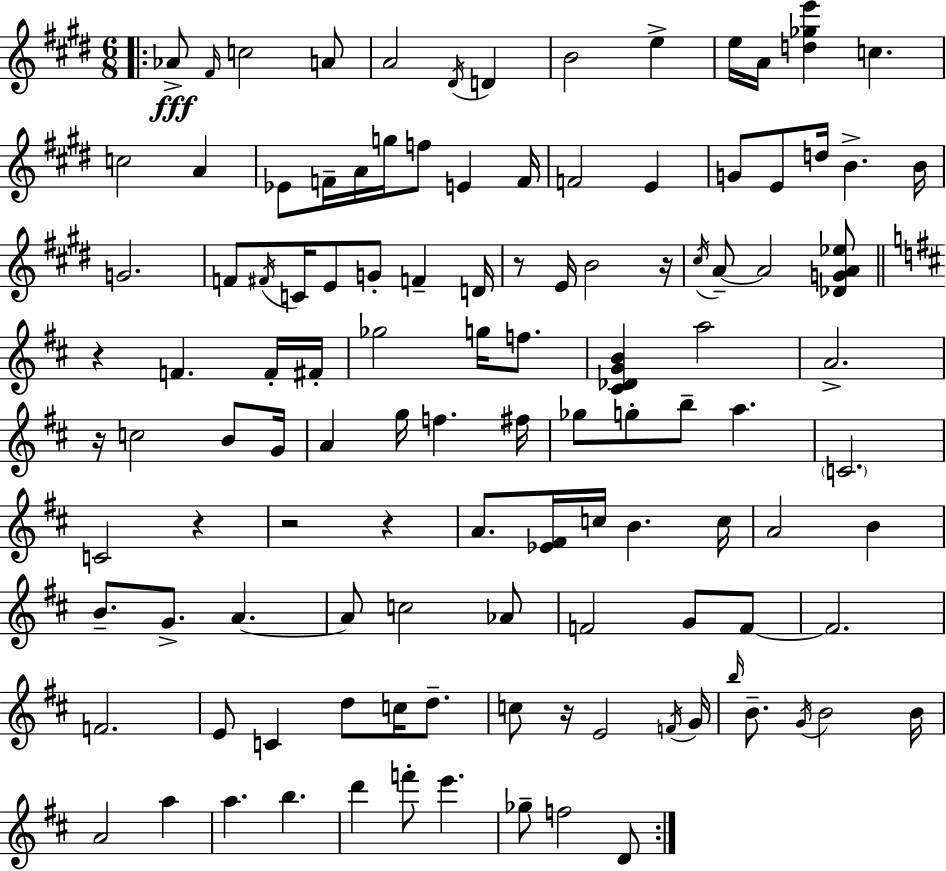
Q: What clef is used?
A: treble